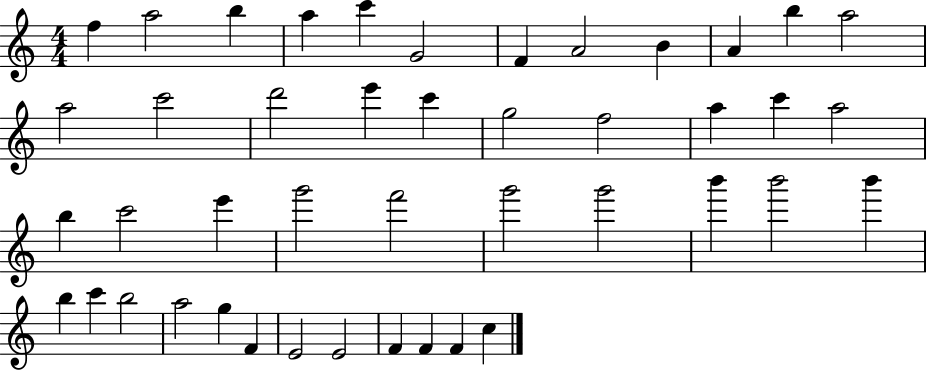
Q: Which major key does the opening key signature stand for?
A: C major